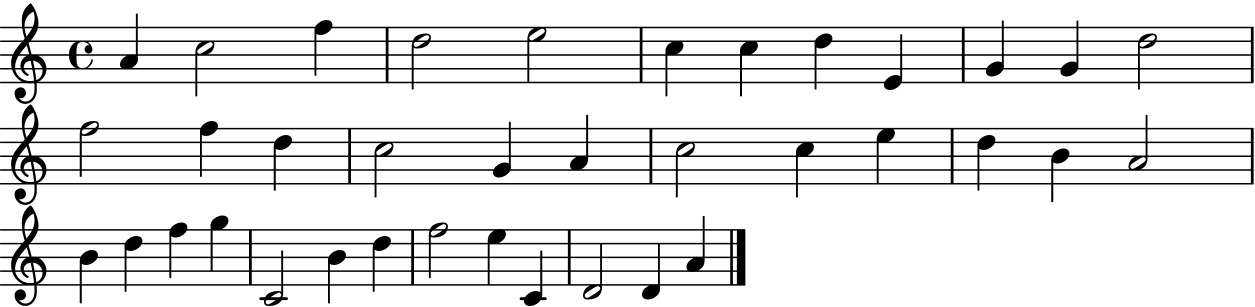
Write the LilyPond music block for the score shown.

{
  \clef treble
  \time 4/4
  \defaultTimeSignature
  \key c \major
  a'4 c''2 f''4 | d''2 e''2 | c''4 c''4 d''4 e'4 | g'4 g'4 d''2 | \break f''2 f''4 d''4 | c''2 g'4 a'4 | c''2 c''4 e''4 | d''4 b'4 a'2 | \break b'4 d''4 f''4 g''4 | c'2 b'4 d''4 | f''2 e''4 c'4 | d'2 d'4 a'4 | \break \bar "|."
}